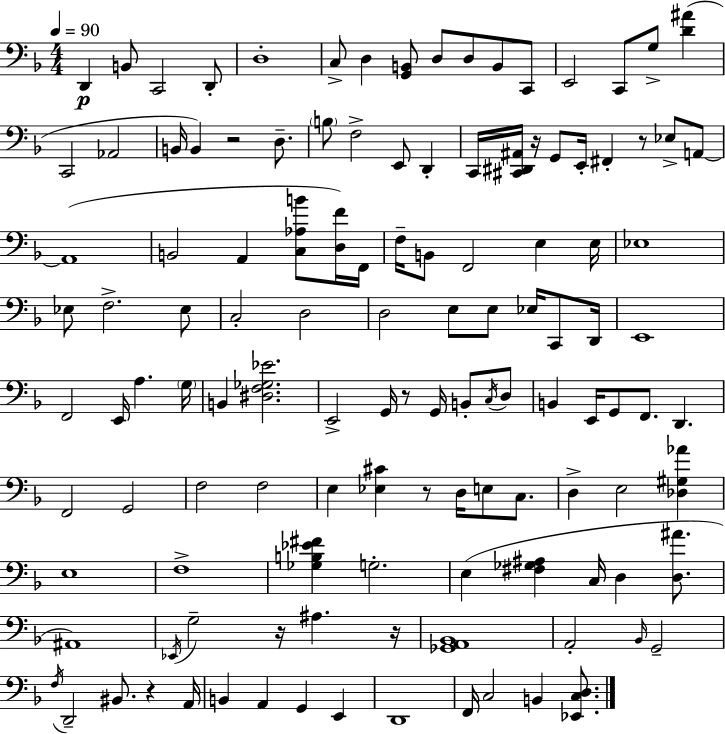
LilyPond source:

{
  \clef bass
  \numericTimeSignature
  \time 4/4
  \key f \major
  \tempo 4 = 90
  d,4\p b,8 c,2 d,8-. | d1-. | c8-> d4 <g, b,>8 d8 d8 b,8 c,8 | e,2 c,8 g8-> <d' ais'>4( | \break c,2 aes,2 | b,16 b,4) r2 d8.-- | \parenthesize b8 f2-> e,8 d,4-. | c,16 <cis, dis, ais,>16 r16 g,8 e,16-. fis,4-. r8 ees8-> a,8~ | \break a,1( | b,2 a,4 <c aes b'>8 <d f'>16) f,16 | f16-- b,8 f,2 e4 e16 | ees1 | \break ees8 f2.-> ees8 | c2-. d2 | d2 e8 e8 ees16 c,8 d,16 | e,1 | \break f,2 e,16 a4. \parenthesize g16 | b,4 <dis f ges ees'>2. | e,2-> g,16 r8 g,16 b,8-. \acciaccatura { c16 } d8 | b,4 e,16 g,8 f,8. d,4. | \break f,2 g,2 | f2 f2 | e4 <ees cis'>4 r8 d16 e8 c8. | d4-> e2 <des gis aes'>4 | \break e1 | f1-> | <ges b ees' fis'>4 g2.-. | e4( <fis ges ais>4 c16 d4 <d ais'>8. | \break ais,1) | \acciaccatura { ees,16 } g2-- r16 ais4. r16 | <ges, a, bes,>1 | a,2-. \grace { bes,16 } g,2-- | \break \acciaccatura { f16 } d,2-- bis,8. r4 a,16 | b,4 a,4 g,4 e,4 | d,1 | f,16 c2 b,4 <ees, c d>8. | \break \bar "|."
}